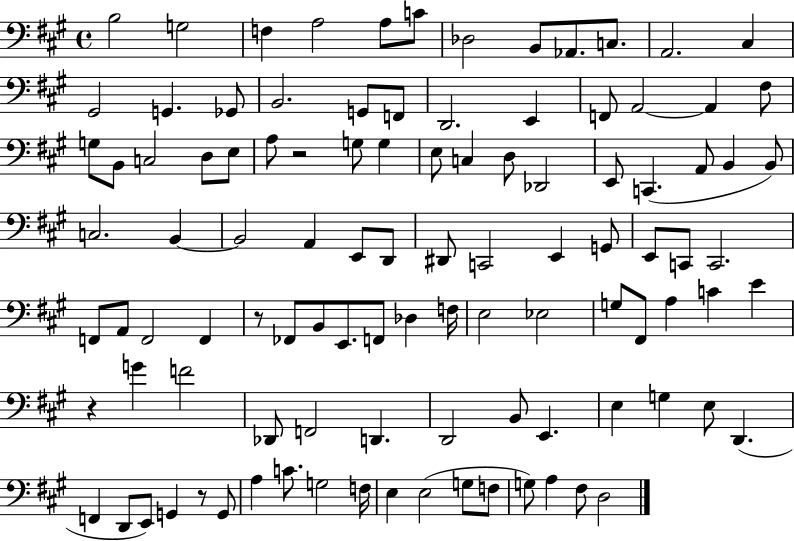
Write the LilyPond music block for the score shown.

{
  \clef bass
  \time 4/4
  \defaultTimeSignature
  \key a \major
  b2 g2 | f4 a2 a8 c'8 | des2 b,8 aes,8. c8. | a,2. cis4 | \break gis,2 g,4. ges,8 | b,2. g,8 f,8 | d,2. e,4 | f,8 a,2~ a,4 fis8 | \break g8 b,8 c2 d8 e8 | a8 r2 g8 g4 | e8 c4 d8 des,2 | e,8 c,4.( a,8 b,4 b,8) | \break c2. b,4~ | b,2 a,4 e,8 d,8 | dis,8 c,2 e,4 g,8 | e,8 c,8 c,2. | \break f,8 a,8 f,2 f,4 | r8 fes,8 b,8 e,8. f,8 des4 f16 | e2 ees2 | g8 fis,8 a4 c'4 e'4 | \break r4 g'4 f'2 | des,8 f,2 d,4. | d,2 b,8 e,4. | e4 g4 e8 d,4.( | \break f,4 d,8 e,8) g,4 r8 g,8 | a4 c'8. g2 f16 | e4 e2( g8 f8 | g8) a4 fis8 d2 | \break \bar "|."
}